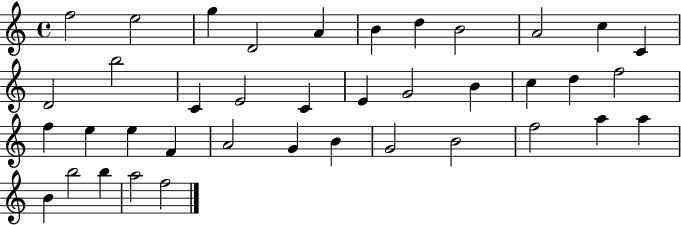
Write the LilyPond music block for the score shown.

{
  \clef treble
  \time 4/4
  \defaultTimeSignature
  \key c \major
  f''2 e''2 | g''4 d'2 a'4 | b'4 d''4 b'2 | a'2 c''4 c'4 | \break d'2 b''2 | c'4 e'2 c'4 | e'4 g'2 b'4 | c''4 d''4 f''2 | \break f''4 e''4 e''4 f'4 | a'2 g'4 b'4 | g'2 b'2 | f''2 a''4 a''4 | \break b'4 b''2 b''4 | a''2 f''2 | \bar "|."
}